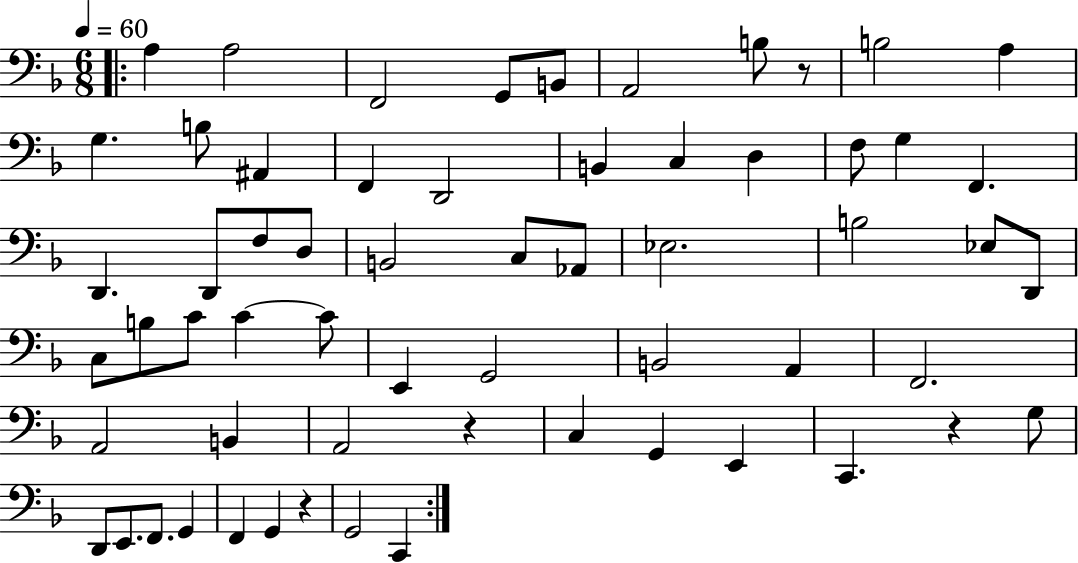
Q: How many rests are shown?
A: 4